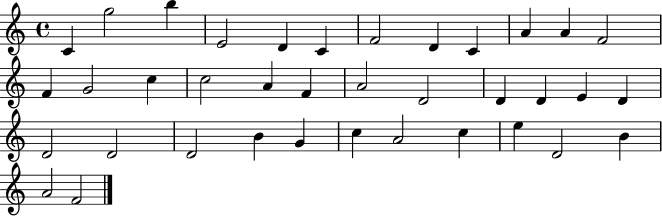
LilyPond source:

{
  \clef treble
  \time 4/4
  \defaultTimeSignature
  \key c \major
  c'4 g''2 b''4 | e'2 d'4 c'4 | f'2 d'4 c'4 | a'4 a'4 f'2 | \break f'4 g'2 c''4 | c''2 a'4 f'4 | a'2 d'2 | d'4 d'4 e'4 d'4 | \break d'2 d'2 | d'2 b'4 g'4 | c''4 a'2 c''4 | e''4 d'2 b'4 | \break a'2 f'2 | \bar "|."
}